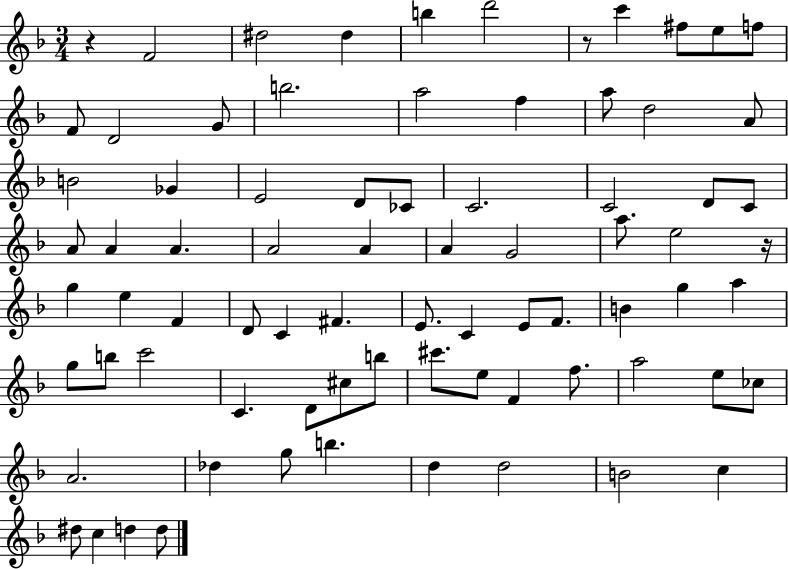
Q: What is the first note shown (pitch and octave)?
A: F4